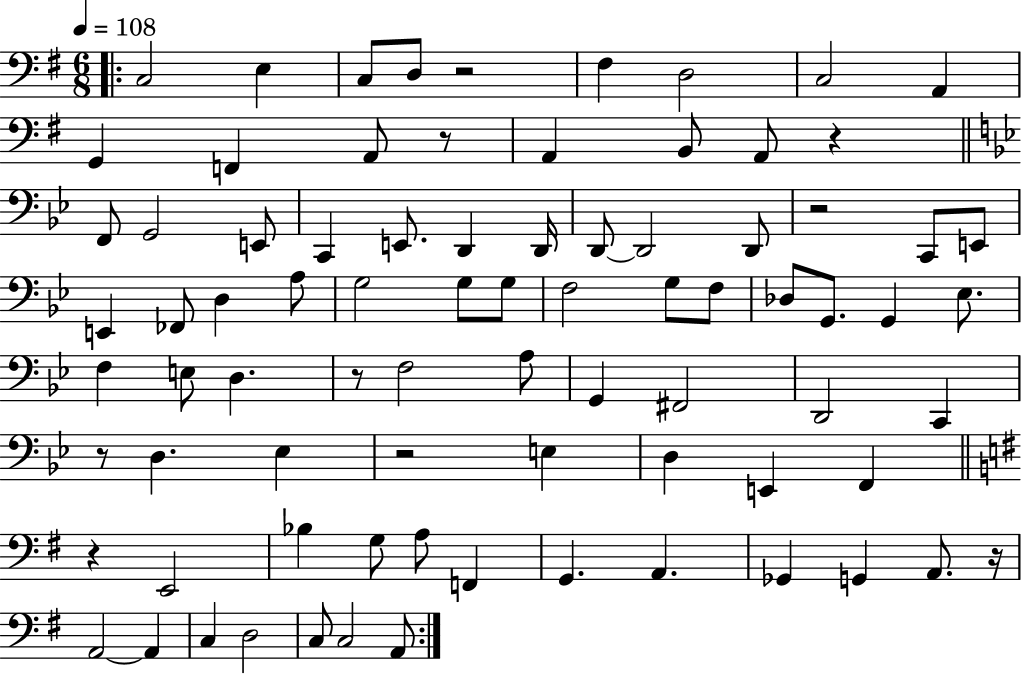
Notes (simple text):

C3/h E3/q C3/e D3/e R/h F#3/q D3/h C3/h A2/q G2/q F2/q A2/e R/e A2/q B2/e A2/e R/q F2/e G2/h E2/e C2/q E2/e. D2/q D2/s D2/e D2/h D2/e R/h C2/e E2/e E2/q Fb2/e D3/q A3/e G3/h G3/e G3/e F3/h G3/e F3/e Db3/e G2/e. G2/q Eb3/e. F3/q E3/e D3/q. R/e F3/h A3/e G2/q F#2/h D2/h C2/q R/e D3/q. Eb3/q R/h E3/q D3/q E2/q F2/q R/q E2/h Bb3/q G3/e A3/e F2/q G2/q. A2/q. Gb2/q G2/q A2/e. R/s A2/h A2/q C3/q D3/h C3/e C3/h A2/e